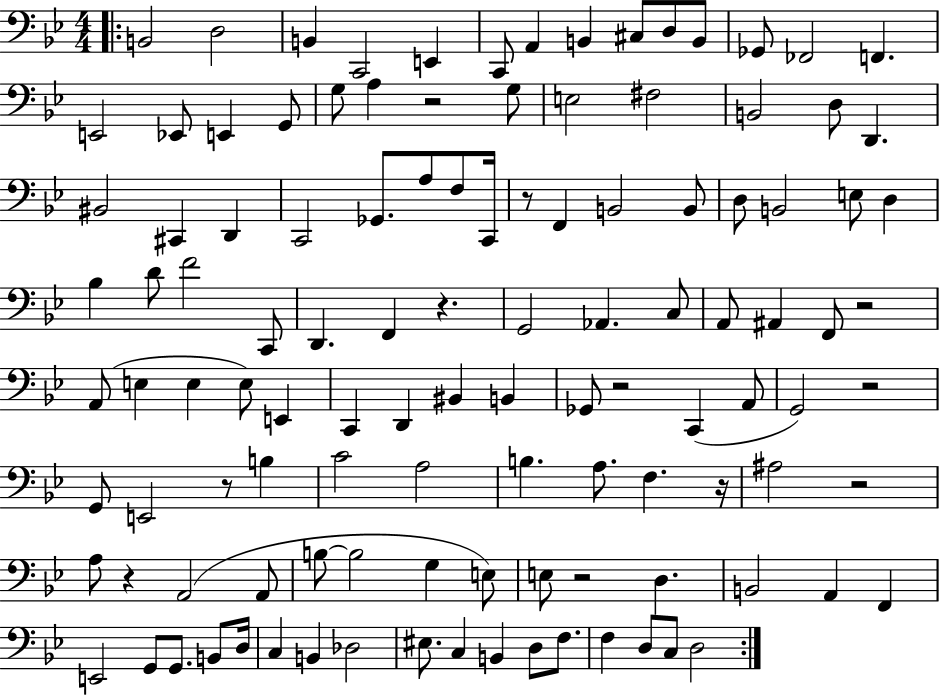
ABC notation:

X:1
T:
M:4/4
L:1/8
K:Bb clef=bass
|: =B,,4 D,4 | =B,,2 C,,4 =E,,2 | C,, A,,2 =B,,2 ^C, D, =B,, | _G,, _F,,4 =F,,3 |
=E,,4 _E,, =E,,2 G,, | G, A,2 z4 G, | =E,4 ^F,4 | =B,,4 D, D,,3 |
^B,,4 ^C,,2 D,,2 | C,,4 _G,,3/2 A, F, C,,/2 | z F,,2 =B,,4 =B,, | D, =B,,4 =E, D,2 |
B,2 D F4 C,, | D,,3 F,,2 z3 | G,,4 _A,,3 C, | A,, ^A,,2 F,, z4 |
(A,, =E,2 =E,2 =E,) =E,,2 | C,,2 D,,2 ^B,,2 =B,,2 | _G,, z4 (C,,2 A,, | G,,4) z4 |
G,, =E,,4 z =B,2 | C4 A,4 | =B,3 A,3/2 F,3 z/2 | ^A,4 z4 |
A, z2 (A,,4 A,, | =B,- =B,4 G,2 =E,) | =E, z4 D,3 | =B,,4 A,,2 F,,2 |
=E,,4 G,, G,,3/2 =B,, D,/2 | C,2 =B,,2 _D,4 | ^E,3/2 C,2 =B,,2 D, F,3/2 | F,2 D, C, D,4 :|